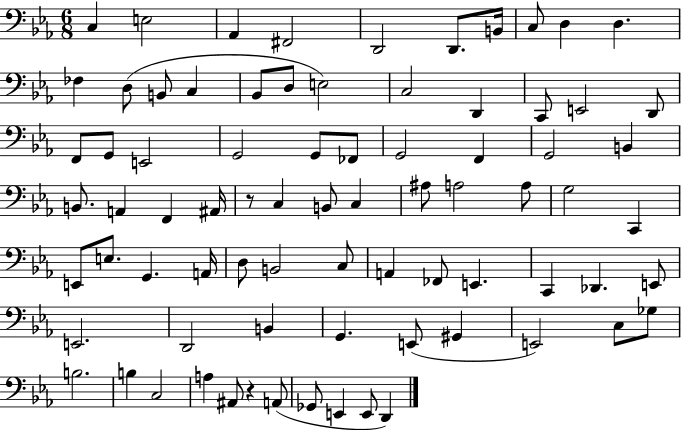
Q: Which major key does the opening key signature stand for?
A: Eb major